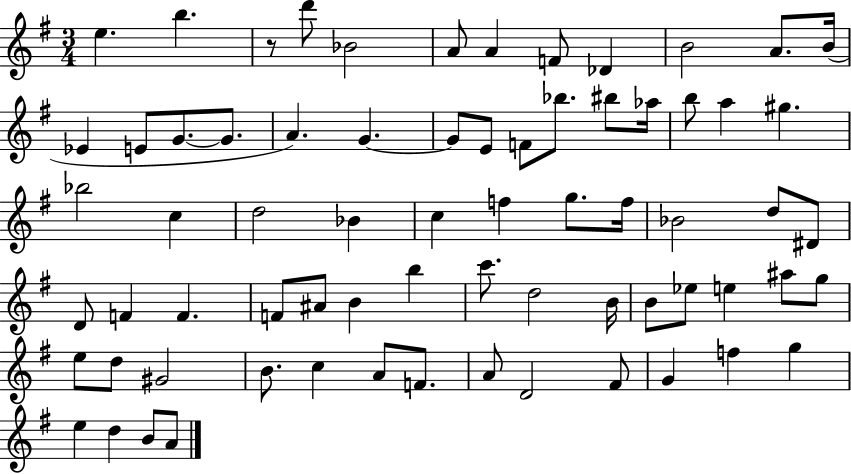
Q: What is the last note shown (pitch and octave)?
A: A4